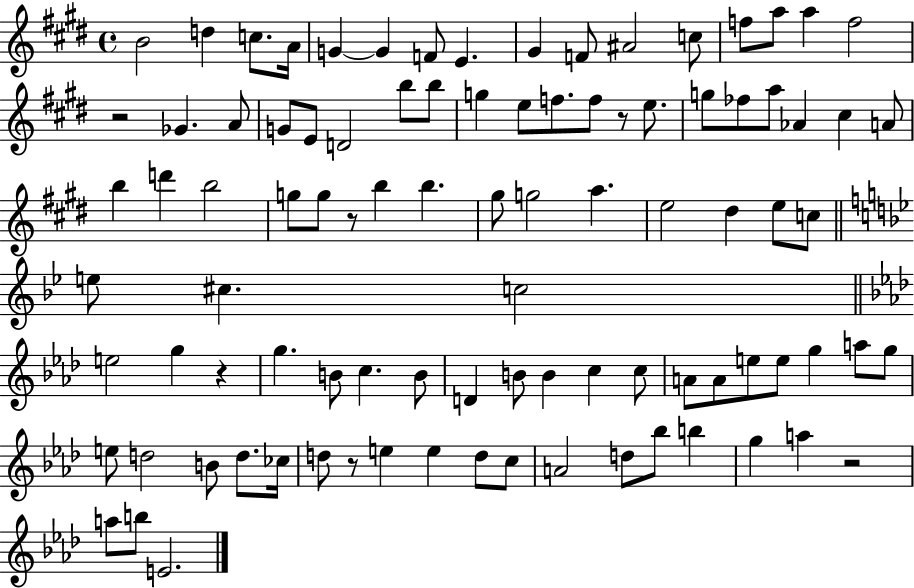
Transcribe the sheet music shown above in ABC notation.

X:1
T:
M:C
L:1/8
K:E
B4 =d2 =c3/2 A/2 | =G2- =G2 =F E3 | G2 =F ^A4 =c | =f a a2 =f4 |
z4 _G3 A | =G E =D4 b b | =g2 e =f3/2 =f z e3/2 | =g _f a _A2 c2 =A |
b2 =d'2 b4 | =g =g z b2 b3 | g =g4 a3 | e4 d2 e =c ||
K:Bb
=e ^c3 =c4 ||
K:Ab
=e4 g2 z2 | g3 =B c3 =B | =D2 =B =B2 c2 c | =A =A =e =e g2 =a g |
=e =d4 =B =d3/2 _c/2 | =d z =e2 =e2 =d c | =A4 =d b =b2 | g2 =a2 z4 |
=a =b =E6 |]